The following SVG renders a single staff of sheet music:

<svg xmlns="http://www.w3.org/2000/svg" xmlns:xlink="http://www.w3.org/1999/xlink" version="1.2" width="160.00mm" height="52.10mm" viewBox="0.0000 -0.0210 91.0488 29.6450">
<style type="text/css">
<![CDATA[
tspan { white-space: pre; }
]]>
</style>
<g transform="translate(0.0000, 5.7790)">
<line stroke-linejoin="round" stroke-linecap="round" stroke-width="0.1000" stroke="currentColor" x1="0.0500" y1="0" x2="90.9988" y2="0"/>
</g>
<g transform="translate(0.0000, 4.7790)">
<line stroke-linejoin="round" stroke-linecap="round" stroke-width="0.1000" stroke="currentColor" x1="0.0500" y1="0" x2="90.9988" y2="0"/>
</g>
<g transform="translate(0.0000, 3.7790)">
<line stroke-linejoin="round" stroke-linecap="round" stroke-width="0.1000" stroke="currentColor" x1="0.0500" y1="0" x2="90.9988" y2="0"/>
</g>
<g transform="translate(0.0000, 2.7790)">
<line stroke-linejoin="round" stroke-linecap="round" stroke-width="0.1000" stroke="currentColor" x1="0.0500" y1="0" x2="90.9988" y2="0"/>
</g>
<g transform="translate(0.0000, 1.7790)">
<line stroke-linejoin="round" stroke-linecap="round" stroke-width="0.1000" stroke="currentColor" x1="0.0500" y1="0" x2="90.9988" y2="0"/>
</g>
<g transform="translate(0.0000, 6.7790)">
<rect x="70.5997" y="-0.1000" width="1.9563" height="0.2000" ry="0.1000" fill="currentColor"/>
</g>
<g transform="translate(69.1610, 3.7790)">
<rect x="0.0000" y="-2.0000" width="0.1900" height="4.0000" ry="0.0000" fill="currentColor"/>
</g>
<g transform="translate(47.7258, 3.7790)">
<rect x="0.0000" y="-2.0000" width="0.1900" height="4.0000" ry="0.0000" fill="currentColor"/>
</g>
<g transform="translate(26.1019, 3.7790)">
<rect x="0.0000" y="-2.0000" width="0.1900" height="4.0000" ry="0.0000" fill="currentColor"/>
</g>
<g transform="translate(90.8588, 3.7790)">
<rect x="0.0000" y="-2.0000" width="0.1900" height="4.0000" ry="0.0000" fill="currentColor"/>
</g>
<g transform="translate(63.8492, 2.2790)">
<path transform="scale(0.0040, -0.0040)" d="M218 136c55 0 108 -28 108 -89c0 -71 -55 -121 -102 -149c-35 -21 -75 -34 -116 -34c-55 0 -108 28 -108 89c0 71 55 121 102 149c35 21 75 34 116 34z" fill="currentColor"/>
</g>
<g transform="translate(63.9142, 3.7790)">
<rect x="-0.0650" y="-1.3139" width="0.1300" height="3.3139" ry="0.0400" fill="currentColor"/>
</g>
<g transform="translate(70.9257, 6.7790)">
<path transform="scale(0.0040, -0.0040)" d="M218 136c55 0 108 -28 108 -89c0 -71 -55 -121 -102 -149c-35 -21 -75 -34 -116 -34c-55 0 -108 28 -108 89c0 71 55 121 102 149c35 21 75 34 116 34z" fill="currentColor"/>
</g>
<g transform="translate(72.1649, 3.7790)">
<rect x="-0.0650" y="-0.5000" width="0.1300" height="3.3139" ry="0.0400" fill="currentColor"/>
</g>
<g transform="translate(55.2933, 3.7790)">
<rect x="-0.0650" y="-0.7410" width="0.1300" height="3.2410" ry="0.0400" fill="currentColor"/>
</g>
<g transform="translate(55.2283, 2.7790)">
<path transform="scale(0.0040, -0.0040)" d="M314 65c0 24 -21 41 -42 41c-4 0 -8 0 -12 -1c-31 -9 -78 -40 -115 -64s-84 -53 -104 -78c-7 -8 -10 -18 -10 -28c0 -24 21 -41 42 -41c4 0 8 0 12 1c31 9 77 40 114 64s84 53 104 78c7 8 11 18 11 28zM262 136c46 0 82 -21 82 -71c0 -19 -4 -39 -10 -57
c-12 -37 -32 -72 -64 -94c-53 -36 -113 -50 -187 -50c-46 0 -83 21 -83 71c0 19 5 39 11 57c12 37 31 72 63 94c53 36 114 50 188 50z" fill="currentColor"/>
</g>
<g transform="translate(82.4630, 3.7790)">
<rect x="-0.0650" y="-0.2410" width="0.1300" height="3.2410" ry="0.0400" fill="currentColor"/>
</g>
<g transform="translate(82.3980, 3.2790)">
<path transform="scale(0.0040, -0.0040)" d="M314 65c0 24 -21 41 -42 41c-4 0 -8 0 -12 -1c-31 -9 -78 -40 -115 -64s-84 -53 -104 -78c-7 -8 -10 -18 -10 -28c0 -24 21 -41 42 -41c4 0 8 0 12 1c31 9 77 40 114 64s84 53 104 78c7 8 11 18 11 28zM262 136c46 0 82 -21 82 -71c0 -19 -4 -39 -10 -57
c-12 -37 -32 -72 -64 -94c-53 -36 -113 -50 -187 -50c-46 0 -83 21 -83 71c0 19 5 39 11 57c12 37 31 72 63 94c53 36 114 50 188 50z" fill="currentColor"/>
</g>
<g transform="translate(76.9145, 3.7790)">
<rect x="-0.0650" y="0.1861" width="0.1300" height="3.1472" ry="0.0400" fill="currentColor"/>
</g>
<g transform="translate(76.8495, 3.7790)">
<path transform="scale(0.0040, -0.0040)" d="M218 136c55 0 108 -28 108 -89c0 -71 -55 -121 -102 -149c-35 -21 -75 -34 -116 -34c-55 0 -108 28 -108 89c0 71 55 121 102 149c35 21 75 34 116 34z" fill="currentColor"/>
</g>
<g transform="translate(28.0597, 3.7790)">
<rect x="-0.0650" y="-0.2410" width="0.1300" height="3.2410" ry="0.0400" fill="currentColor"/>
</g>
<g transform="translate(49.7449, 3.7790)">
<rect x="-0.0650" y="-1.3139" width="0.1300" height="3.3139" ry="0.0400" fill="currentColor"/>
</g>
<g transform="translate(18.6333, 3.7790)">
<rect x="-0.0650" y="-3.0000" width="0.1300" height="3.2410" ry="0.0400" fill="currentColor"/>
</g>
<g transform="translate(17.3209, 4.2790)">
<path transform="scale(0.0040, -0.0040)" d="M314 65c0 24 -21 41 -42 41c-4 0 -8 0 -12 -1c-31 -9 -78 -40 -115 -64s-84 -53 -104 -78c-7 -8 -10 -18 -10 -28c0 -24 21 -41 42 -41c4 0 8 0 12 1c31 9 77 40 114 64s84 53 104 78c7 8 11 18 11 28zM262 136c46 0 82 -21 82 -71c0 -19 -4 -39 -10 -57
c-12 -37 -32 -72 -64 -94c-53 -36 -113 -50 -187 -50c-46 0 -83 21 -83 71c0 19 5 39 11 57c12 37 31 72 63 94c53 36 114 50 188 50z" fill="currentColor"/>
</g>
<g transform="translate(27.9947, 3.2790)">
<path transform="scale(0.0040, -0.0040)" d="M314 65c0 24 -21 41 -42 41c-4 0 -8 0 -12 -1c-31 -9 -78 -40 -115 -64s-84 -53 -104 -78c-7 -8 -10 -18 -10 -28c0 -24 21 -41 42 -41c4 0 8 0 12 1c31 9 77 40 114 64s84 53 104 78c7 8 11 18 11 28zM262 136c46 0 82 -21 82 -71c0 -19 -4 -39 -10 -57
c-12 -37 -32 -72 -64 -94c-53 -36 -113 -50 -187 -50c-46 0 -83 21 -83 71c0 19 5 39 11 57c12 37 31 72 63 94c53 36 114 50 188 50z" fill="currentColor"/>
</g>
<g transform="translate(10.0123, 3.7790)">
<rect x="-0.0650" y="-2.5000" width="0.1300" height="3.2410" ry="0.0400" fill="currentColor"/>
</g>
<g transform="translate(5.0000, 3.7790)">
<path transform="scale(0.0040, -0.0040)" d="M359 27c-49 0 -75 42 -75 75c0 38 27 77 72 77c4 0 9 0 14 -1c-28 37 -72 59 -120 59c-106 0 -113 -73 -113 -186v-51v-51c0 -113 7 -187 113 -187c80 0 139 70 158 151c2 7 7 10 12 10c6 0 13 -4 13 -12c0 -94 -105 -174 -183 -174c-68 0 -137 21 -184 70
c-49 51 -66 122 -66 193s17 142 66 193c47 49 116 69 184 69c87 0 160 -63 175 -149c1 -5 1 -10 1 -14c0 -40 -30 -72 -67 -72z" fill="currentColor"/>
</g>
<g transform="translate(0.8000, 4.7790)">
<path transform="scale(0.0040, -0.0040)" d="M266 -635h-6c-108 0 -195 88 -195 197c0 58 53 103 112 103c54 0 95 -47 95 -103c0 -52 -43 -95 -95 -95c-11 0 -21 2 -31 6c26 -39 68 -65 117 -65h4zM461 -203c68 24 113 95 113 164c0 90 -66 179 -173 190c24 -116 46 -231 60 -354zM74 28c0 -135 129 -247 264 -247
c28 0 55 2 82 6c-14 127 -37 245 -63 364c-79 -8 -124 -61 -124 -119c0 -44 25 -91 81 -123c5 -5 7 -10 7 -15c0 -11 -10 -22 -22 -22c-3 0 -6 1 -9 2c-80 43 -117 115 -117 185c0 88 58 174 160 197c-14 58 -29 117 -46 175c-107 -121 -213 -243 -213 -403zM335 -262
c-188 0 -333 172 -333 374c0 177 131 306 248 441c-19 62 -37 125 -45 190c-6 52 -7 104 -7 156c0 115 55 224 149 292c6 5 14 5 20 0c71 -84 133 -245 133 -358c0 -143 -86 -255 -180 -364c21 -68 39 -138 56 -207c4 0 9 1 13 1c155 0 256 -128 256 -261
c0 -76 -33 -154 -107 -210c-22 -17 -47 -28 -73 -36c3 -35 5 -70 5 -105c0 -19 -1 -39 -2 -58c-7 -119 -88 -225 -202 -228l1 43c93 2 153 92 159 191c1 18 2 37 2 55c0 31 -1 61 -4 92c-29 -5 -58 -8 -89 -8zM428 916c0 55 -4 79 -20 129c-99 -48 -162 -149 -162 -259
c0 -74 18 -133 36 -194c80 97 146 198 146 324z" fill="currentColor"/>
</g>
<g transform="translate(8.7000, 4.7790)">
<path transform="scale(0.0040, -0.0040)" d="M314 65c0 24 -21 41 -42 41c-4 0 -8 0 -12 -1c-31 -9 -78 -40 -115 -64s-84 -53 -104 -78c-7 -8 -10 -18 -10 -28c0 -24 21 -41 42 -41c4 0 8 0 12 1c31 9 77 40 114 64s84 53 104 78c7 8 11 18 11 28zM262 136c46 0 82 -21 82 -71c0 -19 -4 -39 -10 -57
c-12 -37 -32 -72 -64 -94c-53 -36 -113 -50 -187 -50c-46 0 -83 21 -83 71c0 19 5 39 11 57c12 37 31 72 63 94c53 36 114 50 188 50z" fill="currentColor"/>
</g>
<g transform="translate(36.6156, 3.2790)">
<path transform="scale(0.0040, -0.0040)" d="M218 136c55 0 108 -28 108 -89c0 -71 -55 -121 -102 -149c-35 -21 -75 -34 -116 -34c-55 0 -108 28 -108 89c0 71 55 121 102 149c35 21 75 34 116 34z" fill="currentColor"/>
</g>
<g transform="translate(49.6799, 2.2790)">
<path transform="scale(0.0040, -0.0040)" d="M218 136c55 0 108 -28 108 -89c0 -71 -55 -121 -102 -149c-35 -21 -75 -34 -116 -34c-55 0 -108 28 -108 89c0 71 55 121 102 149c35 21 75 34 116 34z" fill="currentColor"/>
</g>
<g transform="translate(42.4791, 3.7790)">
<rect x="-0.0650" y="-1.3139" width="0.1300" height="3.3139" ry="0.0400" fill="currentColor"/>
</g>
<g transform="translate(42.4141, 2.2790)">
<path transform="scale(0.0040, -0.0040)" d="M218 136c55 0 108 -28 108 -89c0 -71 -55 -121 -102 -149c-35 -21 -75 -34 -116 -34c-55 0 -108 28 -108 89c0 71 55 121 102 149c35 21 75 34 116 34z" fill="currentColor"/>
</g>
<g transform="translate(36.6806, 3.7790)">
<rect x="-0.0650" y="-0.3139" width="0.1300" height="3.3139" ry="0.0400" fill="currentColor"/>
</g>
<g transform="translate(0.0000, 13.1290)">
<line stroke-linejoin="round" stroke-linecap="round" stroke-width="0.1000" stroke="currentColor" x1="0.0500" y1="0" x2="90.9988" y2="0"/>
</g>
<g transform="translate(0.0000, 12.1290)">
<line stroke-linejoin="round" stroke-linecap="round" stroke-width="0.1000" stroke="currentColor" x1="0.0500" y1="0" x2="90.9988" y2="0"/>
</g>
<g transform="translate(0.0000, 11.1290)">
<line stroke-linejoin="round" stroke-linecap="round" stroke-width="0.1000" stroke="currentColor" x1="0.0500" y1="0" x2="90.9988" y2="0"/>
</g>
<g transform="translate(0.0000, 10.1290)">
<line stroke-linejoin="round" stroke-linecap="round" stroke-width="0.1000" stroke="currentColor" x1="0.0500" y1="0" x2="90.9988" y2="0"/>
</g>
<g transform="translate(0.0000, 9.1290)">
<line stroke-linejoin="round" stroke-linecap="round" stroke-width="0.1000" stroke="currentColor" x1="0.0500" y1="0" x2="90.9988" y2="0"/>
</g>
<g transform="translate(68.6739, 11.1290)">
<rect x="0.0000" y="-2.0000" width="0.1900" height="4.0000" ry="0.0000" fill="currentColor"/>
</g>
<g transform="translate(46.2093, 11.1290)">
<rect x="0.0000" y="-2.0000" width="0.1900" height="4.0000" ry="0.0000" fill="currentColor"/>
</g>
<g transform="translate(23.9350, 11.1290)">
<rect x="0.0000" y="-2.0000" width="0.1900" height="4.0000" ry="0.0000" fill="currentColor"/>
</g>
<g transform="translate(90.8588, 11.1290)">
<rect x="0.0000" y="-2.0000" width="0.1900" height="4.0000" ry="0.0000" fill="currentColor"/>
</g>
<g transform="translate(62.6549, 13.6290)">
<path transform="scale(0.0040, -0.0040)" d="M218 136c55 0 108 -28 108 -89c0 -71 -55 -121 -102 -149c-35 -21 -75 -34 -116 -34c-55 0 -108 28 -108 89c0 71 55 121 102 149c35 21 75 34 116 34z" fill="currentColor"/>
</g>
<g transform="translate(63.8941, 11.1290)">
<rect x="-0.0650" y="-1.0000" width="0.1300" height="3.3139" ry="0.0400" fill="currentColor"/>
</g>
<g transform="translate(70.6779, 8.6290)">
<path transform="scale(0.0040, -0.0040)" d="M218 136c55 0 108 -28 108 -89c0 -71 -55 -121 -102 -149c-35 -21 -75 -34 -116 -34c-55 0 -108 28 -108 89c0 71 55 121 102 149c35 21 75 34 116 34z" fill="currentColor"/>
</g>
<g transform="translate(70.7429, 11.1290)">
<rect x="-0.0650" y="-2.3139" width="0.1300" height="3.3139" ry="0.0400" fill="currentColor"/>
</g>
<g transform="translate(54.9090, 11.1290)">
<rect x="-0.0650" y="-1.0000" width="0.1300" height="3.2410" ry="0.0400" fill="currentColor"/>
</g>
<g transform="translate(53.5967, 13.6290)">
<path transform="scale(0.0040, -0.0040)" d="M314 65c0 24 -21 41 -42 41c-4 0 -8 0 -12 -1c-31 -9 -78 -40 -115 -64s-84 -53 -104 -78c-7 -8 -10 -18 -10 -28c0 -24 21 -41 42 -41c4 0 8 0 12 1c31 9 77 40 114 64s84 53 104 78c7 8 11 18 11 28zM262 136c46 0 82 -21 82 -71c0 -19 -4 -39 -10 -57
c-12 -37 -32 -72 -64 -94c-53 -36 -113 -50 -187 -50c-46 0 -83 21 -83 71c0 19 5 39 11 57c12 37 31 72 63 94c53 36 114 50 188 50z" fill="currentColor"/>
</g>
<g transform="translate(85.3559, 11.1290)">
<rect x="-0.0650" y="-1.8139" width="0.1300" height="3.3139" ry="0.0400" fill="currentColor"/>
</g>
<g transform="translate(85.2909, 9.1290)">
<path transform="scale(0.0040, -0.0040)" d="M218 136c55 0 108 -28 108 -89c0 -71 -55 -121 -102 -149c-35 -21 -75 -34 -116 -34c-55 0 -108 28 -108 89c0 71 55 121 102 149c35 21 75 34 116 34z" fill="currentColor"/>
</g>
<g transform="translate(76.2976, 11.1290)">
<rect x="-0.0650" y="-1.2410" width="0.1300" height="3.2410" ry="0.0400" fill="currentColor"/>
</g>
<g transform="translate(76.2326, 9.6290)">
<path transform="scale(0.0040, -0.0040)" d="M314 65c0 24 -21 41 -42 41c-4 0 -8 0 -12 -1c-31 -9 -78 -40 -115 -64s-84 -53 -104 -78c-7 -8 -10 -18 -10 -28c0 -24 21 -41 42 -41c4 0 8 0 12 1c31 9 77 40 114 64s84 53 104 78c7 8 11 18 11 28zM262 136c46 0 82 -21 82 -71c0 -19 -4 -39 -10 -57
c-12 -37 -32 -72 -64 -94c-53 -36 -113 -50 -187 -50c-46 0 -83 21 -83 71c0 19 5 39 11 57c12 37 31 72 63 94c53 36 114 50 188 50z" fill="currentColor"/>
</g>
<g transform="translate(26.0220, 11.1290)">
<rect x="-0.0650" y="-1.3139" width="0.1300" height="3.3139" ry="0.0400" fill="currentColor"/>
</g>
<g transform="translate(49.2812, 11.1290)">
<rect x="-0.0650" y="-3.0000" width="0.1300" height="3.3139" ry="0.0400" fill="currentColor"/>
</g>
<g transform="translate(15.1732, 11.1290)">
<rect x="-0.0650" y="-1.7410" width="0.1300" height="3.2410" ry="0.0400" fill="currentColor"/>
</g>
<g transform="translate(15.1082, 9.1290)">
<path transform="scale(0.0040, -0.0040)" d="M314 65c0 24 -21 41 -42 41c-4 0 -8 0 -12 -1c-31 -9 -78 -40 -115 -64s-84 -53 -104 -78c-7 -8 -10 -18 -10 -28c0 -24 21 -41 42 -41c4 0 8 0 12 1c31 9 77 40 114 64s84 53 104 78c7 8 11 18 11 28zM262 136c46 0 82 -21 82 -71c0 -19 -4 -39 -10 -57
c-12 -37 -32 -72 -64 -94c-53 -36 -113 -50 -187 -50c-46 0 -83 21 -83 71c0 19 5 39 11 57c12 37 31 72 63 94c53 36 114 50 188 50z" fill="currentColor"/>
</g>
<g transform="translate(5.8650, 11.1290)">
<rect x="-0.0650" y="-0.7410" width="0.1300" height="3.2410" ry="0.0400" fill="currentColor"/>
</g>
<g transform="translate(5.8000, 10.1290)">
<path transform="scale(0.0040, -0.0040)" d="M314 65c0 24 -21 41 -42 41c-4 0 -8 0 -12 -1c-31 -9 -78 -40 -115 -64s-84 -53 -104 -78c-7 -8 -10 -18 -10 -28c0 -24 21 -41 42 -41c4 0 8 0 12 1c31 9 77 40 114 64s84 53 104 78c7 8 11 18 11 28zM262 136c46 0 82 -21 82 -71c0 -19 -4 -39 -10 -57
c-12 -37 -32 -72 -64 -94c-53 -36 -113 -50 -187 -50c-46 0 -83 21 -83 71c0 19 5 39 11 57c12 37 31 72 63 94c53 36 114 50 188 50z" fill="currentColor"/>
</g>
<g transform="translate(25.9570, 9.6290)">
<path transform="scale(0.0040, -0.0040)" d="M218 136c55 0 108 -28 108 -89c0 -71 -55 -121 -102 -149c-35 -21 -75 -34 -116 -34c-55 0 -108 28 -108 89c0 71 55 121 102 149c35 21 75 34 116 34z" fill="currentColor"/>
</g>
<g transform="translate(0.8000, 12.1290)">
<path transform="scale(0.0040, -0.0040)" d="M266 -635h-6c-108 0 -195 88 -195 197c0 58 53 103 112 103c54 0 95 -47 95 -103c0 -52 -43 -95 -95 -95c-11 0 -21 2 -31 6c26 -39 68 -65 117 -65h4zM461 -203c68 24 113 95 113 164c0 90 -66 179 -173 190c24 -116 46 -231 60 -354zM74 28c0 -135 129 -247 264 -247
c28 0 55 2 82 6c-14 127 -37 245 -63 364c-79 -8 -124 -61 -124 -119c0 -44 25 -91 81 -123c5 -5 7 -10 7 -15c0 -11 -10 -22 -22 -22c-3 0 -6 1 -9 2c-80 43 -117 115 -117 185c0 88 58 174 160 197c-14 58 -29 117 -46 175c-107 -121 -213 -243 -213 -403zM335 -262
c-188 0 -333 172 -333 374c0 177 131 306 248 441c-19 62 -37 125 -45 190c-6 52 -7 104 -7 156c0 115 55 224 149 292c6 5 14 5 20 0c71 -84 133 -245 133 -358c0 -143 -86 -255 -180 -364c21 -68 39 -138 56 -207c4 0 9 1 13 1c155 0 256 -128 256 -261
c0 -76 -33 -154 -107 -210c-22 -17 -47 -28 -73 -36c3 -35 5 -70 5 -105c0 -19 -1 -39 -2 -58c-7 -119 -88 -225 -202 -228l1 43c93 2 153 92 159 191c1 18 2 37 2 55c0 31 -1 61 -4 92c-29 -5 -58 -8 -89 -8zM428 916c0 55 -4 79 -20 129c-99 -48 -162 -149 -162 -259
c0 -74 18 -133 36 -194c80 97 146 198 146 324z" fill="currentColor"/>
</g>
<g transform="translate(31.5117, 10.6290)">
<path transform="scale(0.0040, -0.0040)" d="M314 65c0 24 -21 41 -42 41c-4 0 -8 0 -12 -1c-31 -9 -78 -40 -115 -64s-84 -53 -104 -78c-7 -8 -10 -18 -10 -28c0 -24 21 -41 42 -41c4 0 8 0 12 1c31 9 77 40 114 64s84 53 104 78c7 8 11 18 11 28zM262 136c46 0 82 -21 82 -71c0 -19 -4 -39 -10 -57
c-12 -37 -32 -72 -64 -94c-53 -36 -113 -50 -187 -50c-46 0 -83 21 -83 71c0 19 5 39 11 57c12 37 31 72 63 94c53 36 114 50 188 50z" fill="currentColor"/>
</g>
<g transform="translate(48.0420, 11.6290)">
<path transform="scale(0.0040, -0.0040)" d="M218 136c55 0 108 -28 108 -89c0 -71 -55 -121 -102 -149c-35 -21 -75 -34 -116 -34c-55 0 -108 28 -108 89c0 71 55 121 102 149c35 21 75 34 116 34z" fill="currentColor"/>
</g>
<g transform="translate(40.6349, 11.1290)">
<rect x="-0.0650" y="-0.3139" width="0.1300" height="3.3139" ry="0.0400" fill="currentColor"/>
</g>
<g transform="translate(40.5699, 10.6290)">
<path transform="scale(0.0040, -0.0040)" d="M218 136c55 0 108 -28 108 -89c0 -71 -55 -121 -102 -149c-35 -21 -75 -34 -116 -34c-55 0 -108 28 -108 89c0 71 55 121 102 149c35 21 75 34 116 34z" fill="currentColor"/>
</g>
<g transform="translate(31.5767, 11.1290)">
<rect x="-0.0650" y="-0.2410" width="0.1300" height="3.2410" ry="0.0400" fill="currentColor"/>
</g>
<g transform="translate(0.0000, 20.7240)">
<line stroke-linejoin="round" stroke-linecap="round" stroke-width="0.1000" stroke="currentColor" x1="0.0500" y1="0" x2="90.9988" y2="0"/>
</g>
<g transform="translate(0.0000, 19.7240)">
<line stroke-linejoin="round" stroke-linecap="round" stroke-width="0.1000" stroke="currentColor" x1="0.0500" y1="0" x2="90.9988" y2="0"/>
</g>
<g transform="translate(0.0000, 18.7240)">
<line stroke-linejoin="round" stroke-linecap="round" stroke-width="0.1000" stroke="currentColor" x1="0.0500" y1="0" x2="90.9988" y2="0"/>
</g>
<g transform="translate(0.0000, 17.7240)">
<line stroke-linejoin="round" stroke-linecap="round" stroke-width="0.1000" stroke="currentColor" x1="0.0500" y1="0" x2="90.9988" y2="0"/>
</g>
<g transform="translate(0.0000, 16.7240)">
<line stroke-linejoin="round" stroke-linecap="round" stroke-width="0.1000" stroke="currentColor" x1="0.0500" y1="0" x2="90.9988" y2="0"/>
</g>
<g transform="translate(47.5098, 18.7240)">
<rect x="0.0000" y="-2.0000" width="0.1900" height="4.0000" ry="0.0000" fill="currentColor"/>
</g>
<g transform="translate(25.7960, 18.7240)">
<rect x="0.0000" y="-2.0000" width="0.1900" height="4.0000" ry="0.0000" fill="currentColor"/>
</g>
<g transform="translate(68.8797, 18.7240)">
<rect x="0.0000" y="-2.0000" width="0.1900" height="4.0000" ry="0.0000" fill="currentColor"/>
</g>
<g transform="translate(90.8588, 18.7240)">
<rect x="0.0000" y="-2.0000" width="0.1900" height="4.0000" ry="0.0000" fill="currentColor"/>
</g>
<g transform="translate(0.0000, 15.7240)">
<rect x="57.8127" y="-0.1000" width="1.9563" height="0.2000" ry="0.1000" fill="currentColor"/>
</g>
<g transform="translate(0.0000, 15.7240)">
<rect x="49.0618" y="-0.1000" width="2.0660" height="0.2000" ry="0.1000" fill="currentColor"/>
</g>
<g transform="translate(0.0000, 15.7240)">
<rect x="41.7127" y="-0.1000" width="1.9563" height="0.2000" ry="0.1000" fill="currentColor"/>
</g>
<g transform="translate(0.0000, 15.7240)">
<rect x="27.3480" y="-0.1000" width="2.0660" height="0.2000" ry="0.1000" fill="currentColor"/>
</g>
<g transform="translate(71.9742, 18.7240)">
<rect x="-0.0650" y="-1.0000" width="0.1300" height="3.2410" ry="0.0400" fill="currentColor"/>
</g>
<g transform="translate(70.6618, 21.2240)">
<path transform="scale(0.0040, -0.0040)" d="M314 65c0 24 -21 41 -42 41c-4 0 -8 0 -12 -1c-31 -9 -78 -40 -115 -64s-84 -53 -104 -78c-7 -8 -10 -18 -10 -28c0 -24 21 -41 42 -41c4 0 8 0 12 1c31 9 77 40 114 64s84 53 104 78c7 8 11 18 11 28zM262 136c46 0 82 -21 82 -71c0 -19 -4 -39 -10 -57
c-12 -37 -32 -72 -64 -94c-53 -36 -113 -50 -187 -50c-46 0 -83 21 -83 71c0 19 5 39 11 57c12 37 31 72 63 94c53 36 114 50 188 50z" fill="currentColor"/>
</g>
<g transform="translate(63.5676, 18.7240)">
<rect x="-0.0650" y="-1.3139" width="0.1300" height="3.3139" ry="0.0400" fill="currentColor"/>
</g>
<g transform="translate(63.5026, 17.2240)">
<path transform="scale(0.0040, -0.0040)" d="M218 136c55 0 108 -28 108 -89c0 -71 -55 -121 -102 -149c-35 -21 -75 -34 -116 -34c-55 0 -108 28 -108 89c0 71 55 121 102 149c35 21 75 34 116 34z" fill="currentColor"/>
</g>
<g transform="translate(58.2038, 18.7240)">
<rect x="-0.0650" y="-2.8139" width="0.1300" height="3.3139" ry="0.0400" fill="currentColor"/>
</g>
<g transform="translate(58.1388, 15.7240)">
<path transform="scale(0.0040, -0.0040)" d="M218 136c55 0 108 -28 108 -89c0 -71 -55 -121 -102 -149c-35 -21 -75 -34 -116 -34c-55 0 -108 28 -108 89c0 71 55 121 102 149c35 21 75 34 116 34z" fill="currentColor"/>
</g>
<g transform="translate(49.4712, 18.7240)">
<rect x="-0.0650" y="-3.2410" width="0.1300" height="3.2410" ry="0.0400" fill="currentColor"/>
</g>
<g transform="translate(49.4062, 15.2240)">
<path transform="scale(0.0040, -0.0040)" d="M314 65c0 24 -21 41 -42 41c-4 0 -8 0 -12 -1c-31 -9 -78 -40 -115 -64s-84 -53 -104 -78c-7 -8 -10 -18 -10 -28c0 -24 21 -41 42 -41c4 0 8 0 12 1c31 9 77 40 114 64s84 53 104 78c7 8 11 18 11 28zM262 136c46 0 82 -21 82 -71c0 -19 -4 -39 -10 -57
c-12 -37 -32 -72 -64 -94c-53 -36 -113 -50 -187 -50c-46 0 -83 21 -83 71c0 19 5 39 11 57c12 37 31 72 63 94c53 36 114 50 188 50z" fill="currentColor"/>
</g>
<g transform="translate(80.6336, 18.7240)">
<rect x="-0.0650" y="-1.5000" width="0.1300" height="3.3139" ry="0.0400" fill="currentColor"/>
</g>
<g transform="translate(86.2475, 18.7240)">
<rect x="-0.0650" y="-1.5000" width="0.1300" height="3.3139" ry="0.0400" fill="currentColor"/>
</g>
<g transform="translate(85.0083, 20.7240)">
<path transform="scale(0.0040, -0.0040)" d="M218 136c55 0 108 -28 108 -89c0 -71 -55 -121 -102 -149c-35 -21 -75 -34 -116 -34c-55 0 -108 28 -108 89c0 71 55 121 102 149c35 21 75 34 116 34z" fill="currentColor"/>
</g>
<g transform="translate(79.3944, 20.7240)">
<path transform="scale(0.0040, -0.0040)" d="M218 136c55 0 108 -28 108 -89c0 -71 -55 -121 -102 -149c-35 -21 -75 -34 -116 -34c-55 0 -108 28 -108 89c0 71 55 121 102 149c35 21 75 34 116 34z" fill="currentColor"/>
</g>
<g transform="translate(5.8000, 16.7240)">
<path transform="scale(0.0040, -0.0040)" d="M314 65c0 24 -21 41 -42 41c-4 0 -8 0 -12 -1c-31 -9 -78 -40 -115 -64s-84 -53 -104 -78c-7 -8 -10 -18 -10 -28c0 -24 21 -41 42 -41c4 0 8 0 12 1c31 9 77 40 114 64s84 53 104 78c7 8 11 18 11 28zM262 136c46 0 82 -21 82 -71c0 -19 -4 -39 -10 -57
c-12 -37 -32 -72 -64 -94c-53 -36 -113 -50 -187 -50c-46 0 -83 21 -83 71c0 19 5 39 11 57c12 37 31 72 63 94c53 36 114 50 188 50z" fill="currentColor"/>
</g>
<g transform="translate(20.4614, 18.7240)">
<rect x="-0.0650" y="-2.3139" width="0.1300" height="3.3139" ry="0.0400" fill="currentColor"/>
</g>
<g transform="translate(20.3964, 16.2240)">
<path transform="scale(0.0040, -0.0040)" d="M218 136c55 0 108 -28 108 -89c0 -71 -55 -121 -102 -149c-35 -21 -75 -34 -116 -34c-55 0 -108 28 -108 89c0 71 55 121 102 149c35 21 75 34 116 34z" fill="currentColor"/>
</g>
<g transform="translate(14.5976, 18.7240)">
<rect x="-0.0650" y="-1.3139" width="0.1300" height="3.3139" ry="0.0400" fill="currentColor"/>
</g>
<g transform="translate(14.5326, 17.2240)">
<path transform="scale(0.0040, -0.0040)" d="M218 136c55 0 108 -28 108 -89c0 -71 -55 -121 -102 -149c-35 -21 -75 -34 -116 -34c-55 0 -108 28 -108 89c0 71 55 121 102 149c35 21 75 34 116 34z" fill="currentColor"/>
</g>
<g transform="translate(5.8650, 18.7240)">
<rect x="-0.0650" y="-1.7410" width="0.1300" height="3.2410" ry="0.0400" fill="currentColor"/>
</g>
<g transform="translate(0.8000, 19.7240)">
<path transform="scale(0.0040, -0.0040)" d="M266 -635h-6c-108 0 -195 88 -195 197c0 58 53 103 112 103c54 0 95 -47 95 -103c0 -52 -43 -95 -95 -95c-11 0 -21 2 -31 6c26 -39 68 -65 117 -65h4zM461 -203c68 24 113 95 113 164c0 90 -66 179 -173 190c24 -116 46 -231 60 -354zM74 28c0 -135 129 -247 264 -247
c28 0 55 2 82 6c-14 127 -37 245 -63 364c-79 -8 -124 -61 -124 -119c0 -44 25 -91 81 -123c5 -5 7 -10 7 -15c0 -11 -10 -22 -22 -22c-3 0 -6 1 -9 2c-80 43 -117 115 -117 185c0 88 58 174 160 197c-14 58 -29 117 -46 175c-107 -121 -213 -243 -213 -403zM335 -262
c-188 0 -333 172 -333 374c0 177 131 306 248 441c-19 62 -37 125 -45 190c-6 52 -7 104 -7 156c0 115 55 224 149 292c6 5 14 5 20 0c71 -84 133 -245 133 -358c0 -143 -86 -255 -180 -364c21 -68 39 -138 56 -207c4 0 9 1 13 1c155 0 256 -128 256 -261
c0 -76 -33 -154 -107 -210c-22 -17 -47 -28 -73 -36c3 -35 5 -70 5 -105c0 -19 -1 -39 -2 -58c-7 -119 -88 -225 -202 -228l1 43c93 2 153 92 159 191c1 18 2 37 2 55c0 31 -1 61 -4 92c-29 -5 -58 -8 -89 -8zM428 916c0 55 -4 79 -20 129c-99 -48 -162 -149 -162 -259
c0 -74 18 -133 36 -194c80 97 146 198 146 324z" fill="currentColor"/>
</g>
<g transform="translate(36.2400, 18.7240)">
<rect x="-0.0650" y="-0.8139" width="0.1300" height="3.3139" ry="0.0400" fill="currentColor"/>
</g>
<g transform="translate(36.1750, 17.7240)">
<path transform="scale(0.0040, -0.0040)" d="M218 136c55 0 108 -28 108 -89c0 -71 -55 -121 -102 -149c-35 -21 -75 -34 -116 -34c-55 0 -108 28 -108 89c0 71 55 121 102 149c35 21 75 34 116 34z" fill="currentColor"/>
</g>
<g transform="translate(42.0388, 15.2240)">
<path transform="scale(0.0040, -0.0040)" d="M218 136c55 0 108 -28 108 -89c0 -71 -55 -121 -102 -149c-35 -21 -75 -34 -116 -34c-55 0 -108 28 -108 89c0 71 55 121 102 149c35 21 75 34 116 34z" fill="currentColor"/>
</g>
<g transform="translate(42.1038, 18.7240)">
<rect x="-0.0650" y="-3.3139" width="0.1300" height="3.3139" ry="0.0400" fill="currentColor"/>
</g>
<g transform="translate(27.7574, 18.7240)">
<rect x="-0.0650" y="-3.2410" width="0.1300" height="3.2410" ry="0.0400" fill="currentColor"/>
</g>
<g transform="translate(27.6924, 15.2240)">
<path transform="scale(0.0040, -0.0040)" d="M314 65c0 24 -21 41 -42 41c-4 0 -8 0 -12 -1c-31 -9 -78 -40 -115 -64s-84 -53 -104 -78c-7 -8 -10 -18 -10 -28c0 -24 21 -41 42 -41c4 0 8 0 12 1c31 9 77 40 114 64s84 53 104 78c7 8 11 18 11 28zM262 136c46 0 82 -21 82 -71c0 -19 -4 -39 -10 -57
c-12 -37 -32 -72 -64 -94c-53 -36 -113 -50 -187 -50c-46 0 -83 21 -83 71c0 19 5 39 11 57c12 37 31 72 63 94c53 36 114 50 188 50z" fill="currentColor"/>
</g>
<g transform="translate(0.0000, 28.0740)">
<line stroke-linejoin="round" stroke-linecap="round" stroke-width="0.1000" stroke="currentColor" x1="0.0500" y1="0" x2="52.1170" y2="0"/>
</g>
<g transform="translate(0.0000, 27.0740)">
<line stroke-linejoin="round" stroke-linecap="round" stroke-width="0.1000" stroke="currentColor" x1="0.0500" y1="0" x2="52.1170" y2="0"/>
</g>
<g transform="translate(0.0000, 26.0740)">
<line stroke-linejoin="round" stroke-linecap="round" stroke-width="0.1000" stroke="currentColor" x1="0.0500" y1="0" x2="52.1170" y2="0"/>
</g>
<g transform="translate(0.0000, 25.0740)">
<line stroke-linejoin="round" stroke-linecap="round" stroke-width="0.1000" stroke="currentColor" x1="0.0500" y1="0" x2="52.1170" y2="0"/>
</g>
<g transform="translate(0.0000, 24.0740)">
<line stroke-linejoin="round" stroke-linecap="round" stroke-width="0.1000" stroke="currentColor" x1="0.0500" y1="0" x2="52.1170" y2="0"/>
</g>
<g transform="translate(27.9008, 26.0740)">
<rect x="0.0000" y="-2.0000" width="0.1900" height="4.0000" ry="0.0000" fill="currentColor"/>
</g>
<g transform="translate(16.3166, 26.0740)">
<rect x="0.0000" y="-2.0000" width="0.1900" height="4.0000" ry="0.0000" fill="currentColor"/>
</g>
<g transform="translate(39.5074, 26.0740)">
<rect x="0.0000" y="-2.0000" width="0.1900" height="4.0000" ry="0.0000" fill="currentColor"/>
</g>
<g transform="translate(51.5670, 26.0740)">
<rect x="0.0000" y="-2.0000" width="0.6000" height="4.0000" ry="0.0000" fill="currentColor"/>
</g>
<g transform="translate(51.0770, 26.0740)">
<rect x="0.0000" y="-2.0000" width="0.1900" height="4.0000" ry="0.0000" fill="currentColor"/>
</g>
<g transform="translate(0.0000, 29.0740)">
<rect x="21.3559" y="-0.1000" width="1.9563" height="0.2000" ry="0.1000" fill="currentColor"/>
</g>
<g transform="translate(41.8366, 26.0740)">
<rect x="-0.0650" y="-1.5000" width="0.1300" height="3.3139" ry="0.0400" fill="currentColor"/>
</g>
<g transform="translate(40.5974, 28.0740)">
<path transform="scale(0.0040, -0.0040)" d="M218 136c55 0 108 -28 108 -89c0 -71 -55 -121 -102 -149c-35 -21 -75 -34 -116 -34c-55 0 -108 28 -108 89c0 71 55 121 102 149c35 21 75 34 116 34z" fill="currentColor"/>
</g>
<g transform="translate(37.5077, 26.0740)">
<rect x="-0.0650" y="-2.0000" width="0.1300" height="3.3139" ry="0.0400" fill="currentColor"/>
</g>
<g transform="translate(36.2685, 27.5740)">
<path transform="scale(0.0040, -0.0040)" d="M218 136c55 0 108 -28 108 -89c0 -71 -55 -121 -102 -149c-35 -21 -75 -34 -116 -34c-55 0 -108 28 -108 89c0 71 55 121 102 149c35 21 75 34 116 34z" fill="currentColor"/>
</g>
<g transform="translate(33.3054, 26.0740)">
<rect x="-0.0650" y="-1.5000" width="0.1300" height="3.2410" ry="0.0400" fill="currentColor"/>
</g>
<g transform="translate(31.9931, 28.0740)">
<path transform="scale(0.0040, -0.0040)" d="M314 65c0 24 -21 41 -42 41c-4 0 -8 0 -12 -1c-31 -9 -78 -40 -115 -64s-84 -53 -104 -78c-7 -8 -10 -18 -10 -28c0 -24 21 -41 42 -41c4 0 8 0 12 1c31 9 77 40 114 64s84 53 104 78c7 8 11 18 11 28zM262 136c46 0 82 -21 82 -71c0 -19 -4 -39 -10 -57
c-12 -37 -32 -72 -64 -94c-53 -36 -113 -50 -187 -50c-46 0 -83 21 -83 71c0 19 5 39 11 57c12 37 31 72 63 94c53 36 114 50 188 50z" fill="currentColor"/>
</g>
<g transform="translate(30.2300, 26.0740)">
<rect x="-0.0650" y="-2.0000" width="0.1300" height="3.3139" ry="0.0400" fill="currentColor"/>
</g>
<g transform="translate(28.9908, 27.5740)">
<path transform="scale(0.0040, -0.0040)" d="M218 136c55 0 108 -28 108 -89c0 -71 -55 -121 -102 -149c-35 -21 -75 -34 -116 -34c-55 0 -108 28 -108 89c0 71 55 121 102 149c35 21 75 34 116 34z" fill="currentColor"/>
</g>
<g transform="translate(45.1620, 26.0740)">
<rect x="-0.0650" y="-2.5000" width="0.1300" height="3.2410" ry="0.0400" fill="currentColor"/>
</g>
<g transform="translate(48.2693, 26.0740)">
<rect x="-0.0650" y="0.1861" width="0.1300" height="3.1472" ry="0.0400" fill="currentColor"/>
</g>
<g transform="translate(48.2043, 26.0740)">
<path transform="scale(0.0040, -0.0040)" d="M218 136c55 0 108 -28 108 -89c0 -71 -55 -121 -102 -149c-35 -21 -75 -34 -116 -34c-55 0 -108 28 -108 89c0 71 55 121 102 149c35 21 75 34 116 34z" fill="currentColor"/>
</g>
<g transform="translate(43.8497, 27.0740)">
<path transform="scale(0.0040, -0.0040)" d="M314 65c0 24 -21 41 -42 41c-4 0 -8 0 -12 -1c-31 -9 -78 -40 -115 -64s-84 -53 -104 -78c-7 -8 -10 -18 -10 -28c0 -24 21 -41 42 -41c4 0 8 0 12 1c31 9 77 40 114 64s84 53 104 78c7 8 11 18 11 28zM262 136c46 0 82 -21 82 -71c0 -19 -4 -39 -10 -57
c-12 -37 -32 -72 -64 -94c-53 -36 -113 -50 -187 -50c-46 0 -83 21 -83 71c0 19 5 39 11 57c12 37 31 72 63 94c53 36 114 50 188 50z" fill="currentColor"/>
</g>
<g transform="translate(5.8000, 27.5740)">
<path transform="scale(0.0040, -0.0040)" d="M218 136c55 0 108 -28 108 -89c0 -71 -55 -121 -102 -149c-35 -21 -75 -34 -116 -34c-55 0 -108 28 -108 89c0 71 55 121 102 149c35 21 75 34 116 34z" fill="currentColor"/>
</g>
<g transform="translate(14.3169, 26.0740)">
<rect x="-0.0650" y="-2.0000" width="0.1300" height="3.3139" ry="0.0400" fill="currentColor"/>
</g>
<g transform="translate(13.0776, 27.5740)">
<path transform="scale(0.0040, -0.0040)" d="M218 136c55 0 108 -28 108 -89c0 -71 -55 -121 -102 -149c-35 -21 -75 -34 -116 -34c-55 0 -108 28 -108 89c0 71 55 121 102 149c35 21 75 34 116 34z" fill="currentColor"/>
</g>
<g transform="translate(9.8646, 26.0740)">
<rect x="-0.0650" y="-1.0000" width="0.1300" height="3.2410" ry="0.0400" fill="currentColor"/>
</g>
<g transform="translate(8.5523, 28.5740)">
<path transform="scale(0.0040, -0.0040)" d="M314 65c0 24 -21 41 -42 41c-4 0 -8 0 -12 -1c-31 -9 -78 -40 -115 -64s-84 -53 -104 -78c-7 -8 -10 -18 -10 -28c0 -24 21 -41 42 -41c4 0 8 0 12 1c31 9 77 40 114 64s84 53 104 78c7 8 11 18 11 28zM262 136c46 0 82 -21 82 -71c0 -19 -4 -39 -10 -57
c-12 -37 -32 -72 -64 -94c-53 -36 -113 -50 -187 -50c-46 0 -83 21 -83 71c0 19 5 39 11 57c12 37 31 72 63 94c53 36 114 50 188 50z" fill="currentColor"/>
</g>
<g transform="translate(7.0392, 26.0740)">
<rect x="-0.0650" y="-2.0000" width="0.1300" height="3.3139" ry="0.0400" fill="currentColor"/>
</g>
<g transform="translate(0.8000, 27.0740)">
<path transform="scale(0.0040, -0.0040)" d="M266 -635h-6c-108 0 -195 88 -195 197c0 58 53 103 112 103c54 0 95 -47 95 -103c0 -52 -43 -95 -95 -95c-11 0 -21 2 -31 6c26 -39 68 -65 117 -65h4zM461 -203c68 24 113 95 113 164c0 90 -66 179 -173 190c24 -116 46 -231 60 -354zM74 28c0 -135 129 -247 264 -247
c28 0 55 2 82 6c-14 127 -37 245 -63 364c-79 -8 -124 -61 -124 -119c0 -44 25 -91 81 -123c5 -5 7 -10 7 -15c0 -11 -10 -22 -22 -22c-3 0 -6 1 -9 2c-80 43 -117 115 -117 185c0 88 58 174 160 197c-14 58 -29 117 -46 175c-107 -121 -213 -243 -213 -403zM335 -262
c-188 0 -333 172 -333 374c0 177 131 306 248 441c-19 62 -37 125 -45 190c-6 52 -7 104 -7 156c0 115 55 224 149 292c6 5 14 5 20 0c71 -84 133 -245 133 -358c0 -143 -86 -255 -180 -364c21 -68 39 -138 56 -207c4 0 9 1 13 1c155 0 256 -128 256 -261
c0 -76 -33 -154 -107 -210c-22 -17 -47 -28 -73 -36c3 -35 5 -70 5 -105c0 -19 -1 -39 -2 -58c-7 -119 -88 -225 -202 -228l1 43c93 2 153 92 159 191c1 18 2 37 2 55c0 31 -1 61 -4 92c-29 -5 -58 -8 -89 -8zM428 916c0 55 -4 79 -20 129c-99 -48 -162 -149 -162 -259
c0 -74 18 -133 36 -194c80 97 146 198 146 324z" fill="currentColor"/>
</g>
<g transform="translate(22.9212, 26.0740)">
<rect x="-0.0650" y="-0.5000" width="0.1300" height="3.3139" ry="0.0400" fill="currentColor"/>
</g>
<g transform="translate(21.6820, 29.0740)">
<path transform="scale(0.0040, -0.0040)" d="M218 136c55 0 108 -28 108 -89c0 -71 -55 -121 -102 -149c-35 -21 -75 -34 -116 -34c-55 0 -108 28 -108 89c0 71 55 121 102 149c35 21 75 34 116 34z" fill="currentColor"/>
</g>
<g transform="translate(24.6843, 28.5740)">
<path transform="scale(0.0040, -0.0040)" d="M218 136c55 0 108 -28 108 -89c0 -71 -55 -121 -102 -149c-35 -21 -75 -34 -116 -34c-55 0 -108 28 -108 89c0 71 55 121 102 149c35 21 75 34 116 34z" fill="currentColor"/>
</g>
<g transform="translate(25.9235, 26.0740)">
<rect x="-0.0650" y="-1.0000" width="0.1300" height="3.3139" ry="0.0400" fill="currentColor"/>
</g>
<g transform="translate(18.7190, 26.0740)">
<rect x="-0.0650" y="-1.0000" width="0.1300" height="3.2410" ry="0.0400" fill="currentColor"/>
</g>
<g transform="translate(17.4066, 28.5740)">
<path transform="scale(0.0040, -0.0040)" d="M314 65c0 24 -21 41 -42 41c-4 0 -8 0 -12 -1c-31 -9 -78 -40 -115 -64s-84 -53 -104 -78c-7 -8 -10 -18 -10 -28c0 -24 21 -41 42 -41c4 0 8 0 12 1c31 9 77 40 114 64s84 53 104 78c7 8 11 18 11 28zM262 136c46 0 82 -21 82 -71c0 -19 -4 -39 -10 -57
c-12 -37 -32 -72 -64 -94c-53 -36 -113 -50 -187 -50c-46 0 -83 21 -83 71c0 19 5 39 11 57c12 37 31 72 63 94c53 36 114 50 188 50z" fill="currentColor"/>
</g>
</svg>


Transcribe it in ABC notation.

X:1
T:
M:C
L:1/8
K:C
G4 A4 | c4 c2 e2 | e2 d4 e2 | C2 B2 c4 |
d4 f4 | e2 c4 c2 | A2 D4 D2 | g2 e4 f2 |
f4 e2 g2 | b4 d2 b2 | b4 a2 e2 | D4 E2 E2 |
F2 D4 F2 | D4 C2 D2 | F2 E4 F2 | E2 G4 B2 |]